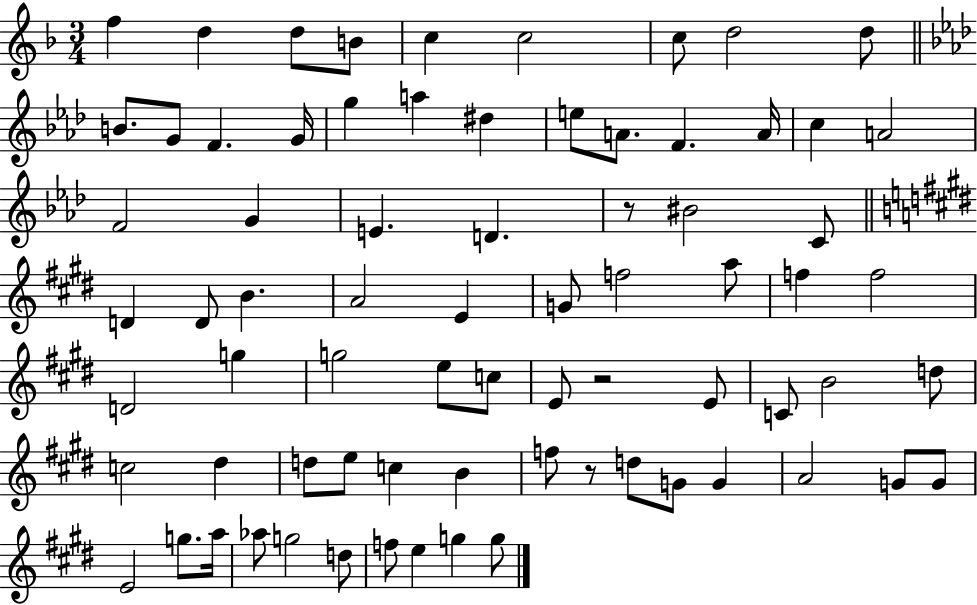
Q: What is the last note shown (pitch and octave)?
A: G5